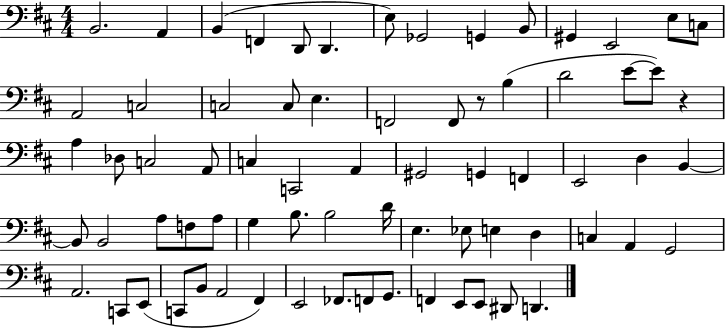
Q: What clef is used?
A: bass